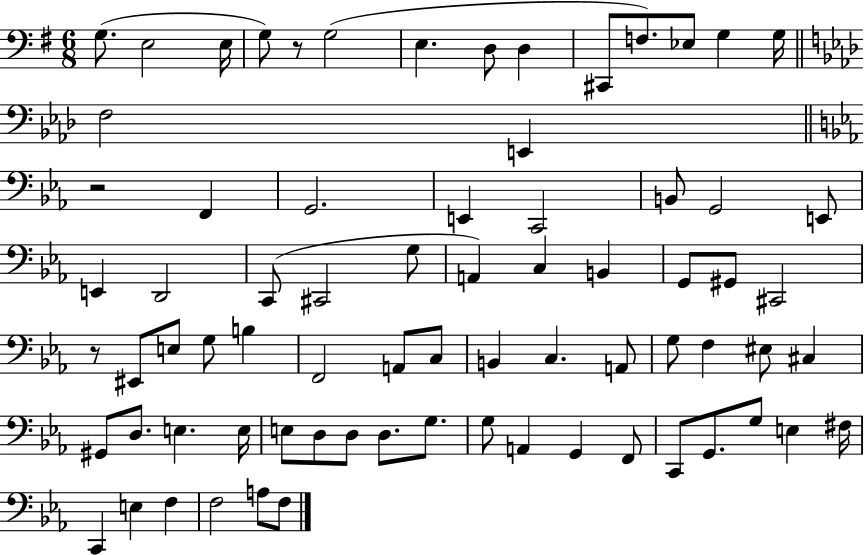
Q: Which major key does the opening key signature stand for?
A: G major